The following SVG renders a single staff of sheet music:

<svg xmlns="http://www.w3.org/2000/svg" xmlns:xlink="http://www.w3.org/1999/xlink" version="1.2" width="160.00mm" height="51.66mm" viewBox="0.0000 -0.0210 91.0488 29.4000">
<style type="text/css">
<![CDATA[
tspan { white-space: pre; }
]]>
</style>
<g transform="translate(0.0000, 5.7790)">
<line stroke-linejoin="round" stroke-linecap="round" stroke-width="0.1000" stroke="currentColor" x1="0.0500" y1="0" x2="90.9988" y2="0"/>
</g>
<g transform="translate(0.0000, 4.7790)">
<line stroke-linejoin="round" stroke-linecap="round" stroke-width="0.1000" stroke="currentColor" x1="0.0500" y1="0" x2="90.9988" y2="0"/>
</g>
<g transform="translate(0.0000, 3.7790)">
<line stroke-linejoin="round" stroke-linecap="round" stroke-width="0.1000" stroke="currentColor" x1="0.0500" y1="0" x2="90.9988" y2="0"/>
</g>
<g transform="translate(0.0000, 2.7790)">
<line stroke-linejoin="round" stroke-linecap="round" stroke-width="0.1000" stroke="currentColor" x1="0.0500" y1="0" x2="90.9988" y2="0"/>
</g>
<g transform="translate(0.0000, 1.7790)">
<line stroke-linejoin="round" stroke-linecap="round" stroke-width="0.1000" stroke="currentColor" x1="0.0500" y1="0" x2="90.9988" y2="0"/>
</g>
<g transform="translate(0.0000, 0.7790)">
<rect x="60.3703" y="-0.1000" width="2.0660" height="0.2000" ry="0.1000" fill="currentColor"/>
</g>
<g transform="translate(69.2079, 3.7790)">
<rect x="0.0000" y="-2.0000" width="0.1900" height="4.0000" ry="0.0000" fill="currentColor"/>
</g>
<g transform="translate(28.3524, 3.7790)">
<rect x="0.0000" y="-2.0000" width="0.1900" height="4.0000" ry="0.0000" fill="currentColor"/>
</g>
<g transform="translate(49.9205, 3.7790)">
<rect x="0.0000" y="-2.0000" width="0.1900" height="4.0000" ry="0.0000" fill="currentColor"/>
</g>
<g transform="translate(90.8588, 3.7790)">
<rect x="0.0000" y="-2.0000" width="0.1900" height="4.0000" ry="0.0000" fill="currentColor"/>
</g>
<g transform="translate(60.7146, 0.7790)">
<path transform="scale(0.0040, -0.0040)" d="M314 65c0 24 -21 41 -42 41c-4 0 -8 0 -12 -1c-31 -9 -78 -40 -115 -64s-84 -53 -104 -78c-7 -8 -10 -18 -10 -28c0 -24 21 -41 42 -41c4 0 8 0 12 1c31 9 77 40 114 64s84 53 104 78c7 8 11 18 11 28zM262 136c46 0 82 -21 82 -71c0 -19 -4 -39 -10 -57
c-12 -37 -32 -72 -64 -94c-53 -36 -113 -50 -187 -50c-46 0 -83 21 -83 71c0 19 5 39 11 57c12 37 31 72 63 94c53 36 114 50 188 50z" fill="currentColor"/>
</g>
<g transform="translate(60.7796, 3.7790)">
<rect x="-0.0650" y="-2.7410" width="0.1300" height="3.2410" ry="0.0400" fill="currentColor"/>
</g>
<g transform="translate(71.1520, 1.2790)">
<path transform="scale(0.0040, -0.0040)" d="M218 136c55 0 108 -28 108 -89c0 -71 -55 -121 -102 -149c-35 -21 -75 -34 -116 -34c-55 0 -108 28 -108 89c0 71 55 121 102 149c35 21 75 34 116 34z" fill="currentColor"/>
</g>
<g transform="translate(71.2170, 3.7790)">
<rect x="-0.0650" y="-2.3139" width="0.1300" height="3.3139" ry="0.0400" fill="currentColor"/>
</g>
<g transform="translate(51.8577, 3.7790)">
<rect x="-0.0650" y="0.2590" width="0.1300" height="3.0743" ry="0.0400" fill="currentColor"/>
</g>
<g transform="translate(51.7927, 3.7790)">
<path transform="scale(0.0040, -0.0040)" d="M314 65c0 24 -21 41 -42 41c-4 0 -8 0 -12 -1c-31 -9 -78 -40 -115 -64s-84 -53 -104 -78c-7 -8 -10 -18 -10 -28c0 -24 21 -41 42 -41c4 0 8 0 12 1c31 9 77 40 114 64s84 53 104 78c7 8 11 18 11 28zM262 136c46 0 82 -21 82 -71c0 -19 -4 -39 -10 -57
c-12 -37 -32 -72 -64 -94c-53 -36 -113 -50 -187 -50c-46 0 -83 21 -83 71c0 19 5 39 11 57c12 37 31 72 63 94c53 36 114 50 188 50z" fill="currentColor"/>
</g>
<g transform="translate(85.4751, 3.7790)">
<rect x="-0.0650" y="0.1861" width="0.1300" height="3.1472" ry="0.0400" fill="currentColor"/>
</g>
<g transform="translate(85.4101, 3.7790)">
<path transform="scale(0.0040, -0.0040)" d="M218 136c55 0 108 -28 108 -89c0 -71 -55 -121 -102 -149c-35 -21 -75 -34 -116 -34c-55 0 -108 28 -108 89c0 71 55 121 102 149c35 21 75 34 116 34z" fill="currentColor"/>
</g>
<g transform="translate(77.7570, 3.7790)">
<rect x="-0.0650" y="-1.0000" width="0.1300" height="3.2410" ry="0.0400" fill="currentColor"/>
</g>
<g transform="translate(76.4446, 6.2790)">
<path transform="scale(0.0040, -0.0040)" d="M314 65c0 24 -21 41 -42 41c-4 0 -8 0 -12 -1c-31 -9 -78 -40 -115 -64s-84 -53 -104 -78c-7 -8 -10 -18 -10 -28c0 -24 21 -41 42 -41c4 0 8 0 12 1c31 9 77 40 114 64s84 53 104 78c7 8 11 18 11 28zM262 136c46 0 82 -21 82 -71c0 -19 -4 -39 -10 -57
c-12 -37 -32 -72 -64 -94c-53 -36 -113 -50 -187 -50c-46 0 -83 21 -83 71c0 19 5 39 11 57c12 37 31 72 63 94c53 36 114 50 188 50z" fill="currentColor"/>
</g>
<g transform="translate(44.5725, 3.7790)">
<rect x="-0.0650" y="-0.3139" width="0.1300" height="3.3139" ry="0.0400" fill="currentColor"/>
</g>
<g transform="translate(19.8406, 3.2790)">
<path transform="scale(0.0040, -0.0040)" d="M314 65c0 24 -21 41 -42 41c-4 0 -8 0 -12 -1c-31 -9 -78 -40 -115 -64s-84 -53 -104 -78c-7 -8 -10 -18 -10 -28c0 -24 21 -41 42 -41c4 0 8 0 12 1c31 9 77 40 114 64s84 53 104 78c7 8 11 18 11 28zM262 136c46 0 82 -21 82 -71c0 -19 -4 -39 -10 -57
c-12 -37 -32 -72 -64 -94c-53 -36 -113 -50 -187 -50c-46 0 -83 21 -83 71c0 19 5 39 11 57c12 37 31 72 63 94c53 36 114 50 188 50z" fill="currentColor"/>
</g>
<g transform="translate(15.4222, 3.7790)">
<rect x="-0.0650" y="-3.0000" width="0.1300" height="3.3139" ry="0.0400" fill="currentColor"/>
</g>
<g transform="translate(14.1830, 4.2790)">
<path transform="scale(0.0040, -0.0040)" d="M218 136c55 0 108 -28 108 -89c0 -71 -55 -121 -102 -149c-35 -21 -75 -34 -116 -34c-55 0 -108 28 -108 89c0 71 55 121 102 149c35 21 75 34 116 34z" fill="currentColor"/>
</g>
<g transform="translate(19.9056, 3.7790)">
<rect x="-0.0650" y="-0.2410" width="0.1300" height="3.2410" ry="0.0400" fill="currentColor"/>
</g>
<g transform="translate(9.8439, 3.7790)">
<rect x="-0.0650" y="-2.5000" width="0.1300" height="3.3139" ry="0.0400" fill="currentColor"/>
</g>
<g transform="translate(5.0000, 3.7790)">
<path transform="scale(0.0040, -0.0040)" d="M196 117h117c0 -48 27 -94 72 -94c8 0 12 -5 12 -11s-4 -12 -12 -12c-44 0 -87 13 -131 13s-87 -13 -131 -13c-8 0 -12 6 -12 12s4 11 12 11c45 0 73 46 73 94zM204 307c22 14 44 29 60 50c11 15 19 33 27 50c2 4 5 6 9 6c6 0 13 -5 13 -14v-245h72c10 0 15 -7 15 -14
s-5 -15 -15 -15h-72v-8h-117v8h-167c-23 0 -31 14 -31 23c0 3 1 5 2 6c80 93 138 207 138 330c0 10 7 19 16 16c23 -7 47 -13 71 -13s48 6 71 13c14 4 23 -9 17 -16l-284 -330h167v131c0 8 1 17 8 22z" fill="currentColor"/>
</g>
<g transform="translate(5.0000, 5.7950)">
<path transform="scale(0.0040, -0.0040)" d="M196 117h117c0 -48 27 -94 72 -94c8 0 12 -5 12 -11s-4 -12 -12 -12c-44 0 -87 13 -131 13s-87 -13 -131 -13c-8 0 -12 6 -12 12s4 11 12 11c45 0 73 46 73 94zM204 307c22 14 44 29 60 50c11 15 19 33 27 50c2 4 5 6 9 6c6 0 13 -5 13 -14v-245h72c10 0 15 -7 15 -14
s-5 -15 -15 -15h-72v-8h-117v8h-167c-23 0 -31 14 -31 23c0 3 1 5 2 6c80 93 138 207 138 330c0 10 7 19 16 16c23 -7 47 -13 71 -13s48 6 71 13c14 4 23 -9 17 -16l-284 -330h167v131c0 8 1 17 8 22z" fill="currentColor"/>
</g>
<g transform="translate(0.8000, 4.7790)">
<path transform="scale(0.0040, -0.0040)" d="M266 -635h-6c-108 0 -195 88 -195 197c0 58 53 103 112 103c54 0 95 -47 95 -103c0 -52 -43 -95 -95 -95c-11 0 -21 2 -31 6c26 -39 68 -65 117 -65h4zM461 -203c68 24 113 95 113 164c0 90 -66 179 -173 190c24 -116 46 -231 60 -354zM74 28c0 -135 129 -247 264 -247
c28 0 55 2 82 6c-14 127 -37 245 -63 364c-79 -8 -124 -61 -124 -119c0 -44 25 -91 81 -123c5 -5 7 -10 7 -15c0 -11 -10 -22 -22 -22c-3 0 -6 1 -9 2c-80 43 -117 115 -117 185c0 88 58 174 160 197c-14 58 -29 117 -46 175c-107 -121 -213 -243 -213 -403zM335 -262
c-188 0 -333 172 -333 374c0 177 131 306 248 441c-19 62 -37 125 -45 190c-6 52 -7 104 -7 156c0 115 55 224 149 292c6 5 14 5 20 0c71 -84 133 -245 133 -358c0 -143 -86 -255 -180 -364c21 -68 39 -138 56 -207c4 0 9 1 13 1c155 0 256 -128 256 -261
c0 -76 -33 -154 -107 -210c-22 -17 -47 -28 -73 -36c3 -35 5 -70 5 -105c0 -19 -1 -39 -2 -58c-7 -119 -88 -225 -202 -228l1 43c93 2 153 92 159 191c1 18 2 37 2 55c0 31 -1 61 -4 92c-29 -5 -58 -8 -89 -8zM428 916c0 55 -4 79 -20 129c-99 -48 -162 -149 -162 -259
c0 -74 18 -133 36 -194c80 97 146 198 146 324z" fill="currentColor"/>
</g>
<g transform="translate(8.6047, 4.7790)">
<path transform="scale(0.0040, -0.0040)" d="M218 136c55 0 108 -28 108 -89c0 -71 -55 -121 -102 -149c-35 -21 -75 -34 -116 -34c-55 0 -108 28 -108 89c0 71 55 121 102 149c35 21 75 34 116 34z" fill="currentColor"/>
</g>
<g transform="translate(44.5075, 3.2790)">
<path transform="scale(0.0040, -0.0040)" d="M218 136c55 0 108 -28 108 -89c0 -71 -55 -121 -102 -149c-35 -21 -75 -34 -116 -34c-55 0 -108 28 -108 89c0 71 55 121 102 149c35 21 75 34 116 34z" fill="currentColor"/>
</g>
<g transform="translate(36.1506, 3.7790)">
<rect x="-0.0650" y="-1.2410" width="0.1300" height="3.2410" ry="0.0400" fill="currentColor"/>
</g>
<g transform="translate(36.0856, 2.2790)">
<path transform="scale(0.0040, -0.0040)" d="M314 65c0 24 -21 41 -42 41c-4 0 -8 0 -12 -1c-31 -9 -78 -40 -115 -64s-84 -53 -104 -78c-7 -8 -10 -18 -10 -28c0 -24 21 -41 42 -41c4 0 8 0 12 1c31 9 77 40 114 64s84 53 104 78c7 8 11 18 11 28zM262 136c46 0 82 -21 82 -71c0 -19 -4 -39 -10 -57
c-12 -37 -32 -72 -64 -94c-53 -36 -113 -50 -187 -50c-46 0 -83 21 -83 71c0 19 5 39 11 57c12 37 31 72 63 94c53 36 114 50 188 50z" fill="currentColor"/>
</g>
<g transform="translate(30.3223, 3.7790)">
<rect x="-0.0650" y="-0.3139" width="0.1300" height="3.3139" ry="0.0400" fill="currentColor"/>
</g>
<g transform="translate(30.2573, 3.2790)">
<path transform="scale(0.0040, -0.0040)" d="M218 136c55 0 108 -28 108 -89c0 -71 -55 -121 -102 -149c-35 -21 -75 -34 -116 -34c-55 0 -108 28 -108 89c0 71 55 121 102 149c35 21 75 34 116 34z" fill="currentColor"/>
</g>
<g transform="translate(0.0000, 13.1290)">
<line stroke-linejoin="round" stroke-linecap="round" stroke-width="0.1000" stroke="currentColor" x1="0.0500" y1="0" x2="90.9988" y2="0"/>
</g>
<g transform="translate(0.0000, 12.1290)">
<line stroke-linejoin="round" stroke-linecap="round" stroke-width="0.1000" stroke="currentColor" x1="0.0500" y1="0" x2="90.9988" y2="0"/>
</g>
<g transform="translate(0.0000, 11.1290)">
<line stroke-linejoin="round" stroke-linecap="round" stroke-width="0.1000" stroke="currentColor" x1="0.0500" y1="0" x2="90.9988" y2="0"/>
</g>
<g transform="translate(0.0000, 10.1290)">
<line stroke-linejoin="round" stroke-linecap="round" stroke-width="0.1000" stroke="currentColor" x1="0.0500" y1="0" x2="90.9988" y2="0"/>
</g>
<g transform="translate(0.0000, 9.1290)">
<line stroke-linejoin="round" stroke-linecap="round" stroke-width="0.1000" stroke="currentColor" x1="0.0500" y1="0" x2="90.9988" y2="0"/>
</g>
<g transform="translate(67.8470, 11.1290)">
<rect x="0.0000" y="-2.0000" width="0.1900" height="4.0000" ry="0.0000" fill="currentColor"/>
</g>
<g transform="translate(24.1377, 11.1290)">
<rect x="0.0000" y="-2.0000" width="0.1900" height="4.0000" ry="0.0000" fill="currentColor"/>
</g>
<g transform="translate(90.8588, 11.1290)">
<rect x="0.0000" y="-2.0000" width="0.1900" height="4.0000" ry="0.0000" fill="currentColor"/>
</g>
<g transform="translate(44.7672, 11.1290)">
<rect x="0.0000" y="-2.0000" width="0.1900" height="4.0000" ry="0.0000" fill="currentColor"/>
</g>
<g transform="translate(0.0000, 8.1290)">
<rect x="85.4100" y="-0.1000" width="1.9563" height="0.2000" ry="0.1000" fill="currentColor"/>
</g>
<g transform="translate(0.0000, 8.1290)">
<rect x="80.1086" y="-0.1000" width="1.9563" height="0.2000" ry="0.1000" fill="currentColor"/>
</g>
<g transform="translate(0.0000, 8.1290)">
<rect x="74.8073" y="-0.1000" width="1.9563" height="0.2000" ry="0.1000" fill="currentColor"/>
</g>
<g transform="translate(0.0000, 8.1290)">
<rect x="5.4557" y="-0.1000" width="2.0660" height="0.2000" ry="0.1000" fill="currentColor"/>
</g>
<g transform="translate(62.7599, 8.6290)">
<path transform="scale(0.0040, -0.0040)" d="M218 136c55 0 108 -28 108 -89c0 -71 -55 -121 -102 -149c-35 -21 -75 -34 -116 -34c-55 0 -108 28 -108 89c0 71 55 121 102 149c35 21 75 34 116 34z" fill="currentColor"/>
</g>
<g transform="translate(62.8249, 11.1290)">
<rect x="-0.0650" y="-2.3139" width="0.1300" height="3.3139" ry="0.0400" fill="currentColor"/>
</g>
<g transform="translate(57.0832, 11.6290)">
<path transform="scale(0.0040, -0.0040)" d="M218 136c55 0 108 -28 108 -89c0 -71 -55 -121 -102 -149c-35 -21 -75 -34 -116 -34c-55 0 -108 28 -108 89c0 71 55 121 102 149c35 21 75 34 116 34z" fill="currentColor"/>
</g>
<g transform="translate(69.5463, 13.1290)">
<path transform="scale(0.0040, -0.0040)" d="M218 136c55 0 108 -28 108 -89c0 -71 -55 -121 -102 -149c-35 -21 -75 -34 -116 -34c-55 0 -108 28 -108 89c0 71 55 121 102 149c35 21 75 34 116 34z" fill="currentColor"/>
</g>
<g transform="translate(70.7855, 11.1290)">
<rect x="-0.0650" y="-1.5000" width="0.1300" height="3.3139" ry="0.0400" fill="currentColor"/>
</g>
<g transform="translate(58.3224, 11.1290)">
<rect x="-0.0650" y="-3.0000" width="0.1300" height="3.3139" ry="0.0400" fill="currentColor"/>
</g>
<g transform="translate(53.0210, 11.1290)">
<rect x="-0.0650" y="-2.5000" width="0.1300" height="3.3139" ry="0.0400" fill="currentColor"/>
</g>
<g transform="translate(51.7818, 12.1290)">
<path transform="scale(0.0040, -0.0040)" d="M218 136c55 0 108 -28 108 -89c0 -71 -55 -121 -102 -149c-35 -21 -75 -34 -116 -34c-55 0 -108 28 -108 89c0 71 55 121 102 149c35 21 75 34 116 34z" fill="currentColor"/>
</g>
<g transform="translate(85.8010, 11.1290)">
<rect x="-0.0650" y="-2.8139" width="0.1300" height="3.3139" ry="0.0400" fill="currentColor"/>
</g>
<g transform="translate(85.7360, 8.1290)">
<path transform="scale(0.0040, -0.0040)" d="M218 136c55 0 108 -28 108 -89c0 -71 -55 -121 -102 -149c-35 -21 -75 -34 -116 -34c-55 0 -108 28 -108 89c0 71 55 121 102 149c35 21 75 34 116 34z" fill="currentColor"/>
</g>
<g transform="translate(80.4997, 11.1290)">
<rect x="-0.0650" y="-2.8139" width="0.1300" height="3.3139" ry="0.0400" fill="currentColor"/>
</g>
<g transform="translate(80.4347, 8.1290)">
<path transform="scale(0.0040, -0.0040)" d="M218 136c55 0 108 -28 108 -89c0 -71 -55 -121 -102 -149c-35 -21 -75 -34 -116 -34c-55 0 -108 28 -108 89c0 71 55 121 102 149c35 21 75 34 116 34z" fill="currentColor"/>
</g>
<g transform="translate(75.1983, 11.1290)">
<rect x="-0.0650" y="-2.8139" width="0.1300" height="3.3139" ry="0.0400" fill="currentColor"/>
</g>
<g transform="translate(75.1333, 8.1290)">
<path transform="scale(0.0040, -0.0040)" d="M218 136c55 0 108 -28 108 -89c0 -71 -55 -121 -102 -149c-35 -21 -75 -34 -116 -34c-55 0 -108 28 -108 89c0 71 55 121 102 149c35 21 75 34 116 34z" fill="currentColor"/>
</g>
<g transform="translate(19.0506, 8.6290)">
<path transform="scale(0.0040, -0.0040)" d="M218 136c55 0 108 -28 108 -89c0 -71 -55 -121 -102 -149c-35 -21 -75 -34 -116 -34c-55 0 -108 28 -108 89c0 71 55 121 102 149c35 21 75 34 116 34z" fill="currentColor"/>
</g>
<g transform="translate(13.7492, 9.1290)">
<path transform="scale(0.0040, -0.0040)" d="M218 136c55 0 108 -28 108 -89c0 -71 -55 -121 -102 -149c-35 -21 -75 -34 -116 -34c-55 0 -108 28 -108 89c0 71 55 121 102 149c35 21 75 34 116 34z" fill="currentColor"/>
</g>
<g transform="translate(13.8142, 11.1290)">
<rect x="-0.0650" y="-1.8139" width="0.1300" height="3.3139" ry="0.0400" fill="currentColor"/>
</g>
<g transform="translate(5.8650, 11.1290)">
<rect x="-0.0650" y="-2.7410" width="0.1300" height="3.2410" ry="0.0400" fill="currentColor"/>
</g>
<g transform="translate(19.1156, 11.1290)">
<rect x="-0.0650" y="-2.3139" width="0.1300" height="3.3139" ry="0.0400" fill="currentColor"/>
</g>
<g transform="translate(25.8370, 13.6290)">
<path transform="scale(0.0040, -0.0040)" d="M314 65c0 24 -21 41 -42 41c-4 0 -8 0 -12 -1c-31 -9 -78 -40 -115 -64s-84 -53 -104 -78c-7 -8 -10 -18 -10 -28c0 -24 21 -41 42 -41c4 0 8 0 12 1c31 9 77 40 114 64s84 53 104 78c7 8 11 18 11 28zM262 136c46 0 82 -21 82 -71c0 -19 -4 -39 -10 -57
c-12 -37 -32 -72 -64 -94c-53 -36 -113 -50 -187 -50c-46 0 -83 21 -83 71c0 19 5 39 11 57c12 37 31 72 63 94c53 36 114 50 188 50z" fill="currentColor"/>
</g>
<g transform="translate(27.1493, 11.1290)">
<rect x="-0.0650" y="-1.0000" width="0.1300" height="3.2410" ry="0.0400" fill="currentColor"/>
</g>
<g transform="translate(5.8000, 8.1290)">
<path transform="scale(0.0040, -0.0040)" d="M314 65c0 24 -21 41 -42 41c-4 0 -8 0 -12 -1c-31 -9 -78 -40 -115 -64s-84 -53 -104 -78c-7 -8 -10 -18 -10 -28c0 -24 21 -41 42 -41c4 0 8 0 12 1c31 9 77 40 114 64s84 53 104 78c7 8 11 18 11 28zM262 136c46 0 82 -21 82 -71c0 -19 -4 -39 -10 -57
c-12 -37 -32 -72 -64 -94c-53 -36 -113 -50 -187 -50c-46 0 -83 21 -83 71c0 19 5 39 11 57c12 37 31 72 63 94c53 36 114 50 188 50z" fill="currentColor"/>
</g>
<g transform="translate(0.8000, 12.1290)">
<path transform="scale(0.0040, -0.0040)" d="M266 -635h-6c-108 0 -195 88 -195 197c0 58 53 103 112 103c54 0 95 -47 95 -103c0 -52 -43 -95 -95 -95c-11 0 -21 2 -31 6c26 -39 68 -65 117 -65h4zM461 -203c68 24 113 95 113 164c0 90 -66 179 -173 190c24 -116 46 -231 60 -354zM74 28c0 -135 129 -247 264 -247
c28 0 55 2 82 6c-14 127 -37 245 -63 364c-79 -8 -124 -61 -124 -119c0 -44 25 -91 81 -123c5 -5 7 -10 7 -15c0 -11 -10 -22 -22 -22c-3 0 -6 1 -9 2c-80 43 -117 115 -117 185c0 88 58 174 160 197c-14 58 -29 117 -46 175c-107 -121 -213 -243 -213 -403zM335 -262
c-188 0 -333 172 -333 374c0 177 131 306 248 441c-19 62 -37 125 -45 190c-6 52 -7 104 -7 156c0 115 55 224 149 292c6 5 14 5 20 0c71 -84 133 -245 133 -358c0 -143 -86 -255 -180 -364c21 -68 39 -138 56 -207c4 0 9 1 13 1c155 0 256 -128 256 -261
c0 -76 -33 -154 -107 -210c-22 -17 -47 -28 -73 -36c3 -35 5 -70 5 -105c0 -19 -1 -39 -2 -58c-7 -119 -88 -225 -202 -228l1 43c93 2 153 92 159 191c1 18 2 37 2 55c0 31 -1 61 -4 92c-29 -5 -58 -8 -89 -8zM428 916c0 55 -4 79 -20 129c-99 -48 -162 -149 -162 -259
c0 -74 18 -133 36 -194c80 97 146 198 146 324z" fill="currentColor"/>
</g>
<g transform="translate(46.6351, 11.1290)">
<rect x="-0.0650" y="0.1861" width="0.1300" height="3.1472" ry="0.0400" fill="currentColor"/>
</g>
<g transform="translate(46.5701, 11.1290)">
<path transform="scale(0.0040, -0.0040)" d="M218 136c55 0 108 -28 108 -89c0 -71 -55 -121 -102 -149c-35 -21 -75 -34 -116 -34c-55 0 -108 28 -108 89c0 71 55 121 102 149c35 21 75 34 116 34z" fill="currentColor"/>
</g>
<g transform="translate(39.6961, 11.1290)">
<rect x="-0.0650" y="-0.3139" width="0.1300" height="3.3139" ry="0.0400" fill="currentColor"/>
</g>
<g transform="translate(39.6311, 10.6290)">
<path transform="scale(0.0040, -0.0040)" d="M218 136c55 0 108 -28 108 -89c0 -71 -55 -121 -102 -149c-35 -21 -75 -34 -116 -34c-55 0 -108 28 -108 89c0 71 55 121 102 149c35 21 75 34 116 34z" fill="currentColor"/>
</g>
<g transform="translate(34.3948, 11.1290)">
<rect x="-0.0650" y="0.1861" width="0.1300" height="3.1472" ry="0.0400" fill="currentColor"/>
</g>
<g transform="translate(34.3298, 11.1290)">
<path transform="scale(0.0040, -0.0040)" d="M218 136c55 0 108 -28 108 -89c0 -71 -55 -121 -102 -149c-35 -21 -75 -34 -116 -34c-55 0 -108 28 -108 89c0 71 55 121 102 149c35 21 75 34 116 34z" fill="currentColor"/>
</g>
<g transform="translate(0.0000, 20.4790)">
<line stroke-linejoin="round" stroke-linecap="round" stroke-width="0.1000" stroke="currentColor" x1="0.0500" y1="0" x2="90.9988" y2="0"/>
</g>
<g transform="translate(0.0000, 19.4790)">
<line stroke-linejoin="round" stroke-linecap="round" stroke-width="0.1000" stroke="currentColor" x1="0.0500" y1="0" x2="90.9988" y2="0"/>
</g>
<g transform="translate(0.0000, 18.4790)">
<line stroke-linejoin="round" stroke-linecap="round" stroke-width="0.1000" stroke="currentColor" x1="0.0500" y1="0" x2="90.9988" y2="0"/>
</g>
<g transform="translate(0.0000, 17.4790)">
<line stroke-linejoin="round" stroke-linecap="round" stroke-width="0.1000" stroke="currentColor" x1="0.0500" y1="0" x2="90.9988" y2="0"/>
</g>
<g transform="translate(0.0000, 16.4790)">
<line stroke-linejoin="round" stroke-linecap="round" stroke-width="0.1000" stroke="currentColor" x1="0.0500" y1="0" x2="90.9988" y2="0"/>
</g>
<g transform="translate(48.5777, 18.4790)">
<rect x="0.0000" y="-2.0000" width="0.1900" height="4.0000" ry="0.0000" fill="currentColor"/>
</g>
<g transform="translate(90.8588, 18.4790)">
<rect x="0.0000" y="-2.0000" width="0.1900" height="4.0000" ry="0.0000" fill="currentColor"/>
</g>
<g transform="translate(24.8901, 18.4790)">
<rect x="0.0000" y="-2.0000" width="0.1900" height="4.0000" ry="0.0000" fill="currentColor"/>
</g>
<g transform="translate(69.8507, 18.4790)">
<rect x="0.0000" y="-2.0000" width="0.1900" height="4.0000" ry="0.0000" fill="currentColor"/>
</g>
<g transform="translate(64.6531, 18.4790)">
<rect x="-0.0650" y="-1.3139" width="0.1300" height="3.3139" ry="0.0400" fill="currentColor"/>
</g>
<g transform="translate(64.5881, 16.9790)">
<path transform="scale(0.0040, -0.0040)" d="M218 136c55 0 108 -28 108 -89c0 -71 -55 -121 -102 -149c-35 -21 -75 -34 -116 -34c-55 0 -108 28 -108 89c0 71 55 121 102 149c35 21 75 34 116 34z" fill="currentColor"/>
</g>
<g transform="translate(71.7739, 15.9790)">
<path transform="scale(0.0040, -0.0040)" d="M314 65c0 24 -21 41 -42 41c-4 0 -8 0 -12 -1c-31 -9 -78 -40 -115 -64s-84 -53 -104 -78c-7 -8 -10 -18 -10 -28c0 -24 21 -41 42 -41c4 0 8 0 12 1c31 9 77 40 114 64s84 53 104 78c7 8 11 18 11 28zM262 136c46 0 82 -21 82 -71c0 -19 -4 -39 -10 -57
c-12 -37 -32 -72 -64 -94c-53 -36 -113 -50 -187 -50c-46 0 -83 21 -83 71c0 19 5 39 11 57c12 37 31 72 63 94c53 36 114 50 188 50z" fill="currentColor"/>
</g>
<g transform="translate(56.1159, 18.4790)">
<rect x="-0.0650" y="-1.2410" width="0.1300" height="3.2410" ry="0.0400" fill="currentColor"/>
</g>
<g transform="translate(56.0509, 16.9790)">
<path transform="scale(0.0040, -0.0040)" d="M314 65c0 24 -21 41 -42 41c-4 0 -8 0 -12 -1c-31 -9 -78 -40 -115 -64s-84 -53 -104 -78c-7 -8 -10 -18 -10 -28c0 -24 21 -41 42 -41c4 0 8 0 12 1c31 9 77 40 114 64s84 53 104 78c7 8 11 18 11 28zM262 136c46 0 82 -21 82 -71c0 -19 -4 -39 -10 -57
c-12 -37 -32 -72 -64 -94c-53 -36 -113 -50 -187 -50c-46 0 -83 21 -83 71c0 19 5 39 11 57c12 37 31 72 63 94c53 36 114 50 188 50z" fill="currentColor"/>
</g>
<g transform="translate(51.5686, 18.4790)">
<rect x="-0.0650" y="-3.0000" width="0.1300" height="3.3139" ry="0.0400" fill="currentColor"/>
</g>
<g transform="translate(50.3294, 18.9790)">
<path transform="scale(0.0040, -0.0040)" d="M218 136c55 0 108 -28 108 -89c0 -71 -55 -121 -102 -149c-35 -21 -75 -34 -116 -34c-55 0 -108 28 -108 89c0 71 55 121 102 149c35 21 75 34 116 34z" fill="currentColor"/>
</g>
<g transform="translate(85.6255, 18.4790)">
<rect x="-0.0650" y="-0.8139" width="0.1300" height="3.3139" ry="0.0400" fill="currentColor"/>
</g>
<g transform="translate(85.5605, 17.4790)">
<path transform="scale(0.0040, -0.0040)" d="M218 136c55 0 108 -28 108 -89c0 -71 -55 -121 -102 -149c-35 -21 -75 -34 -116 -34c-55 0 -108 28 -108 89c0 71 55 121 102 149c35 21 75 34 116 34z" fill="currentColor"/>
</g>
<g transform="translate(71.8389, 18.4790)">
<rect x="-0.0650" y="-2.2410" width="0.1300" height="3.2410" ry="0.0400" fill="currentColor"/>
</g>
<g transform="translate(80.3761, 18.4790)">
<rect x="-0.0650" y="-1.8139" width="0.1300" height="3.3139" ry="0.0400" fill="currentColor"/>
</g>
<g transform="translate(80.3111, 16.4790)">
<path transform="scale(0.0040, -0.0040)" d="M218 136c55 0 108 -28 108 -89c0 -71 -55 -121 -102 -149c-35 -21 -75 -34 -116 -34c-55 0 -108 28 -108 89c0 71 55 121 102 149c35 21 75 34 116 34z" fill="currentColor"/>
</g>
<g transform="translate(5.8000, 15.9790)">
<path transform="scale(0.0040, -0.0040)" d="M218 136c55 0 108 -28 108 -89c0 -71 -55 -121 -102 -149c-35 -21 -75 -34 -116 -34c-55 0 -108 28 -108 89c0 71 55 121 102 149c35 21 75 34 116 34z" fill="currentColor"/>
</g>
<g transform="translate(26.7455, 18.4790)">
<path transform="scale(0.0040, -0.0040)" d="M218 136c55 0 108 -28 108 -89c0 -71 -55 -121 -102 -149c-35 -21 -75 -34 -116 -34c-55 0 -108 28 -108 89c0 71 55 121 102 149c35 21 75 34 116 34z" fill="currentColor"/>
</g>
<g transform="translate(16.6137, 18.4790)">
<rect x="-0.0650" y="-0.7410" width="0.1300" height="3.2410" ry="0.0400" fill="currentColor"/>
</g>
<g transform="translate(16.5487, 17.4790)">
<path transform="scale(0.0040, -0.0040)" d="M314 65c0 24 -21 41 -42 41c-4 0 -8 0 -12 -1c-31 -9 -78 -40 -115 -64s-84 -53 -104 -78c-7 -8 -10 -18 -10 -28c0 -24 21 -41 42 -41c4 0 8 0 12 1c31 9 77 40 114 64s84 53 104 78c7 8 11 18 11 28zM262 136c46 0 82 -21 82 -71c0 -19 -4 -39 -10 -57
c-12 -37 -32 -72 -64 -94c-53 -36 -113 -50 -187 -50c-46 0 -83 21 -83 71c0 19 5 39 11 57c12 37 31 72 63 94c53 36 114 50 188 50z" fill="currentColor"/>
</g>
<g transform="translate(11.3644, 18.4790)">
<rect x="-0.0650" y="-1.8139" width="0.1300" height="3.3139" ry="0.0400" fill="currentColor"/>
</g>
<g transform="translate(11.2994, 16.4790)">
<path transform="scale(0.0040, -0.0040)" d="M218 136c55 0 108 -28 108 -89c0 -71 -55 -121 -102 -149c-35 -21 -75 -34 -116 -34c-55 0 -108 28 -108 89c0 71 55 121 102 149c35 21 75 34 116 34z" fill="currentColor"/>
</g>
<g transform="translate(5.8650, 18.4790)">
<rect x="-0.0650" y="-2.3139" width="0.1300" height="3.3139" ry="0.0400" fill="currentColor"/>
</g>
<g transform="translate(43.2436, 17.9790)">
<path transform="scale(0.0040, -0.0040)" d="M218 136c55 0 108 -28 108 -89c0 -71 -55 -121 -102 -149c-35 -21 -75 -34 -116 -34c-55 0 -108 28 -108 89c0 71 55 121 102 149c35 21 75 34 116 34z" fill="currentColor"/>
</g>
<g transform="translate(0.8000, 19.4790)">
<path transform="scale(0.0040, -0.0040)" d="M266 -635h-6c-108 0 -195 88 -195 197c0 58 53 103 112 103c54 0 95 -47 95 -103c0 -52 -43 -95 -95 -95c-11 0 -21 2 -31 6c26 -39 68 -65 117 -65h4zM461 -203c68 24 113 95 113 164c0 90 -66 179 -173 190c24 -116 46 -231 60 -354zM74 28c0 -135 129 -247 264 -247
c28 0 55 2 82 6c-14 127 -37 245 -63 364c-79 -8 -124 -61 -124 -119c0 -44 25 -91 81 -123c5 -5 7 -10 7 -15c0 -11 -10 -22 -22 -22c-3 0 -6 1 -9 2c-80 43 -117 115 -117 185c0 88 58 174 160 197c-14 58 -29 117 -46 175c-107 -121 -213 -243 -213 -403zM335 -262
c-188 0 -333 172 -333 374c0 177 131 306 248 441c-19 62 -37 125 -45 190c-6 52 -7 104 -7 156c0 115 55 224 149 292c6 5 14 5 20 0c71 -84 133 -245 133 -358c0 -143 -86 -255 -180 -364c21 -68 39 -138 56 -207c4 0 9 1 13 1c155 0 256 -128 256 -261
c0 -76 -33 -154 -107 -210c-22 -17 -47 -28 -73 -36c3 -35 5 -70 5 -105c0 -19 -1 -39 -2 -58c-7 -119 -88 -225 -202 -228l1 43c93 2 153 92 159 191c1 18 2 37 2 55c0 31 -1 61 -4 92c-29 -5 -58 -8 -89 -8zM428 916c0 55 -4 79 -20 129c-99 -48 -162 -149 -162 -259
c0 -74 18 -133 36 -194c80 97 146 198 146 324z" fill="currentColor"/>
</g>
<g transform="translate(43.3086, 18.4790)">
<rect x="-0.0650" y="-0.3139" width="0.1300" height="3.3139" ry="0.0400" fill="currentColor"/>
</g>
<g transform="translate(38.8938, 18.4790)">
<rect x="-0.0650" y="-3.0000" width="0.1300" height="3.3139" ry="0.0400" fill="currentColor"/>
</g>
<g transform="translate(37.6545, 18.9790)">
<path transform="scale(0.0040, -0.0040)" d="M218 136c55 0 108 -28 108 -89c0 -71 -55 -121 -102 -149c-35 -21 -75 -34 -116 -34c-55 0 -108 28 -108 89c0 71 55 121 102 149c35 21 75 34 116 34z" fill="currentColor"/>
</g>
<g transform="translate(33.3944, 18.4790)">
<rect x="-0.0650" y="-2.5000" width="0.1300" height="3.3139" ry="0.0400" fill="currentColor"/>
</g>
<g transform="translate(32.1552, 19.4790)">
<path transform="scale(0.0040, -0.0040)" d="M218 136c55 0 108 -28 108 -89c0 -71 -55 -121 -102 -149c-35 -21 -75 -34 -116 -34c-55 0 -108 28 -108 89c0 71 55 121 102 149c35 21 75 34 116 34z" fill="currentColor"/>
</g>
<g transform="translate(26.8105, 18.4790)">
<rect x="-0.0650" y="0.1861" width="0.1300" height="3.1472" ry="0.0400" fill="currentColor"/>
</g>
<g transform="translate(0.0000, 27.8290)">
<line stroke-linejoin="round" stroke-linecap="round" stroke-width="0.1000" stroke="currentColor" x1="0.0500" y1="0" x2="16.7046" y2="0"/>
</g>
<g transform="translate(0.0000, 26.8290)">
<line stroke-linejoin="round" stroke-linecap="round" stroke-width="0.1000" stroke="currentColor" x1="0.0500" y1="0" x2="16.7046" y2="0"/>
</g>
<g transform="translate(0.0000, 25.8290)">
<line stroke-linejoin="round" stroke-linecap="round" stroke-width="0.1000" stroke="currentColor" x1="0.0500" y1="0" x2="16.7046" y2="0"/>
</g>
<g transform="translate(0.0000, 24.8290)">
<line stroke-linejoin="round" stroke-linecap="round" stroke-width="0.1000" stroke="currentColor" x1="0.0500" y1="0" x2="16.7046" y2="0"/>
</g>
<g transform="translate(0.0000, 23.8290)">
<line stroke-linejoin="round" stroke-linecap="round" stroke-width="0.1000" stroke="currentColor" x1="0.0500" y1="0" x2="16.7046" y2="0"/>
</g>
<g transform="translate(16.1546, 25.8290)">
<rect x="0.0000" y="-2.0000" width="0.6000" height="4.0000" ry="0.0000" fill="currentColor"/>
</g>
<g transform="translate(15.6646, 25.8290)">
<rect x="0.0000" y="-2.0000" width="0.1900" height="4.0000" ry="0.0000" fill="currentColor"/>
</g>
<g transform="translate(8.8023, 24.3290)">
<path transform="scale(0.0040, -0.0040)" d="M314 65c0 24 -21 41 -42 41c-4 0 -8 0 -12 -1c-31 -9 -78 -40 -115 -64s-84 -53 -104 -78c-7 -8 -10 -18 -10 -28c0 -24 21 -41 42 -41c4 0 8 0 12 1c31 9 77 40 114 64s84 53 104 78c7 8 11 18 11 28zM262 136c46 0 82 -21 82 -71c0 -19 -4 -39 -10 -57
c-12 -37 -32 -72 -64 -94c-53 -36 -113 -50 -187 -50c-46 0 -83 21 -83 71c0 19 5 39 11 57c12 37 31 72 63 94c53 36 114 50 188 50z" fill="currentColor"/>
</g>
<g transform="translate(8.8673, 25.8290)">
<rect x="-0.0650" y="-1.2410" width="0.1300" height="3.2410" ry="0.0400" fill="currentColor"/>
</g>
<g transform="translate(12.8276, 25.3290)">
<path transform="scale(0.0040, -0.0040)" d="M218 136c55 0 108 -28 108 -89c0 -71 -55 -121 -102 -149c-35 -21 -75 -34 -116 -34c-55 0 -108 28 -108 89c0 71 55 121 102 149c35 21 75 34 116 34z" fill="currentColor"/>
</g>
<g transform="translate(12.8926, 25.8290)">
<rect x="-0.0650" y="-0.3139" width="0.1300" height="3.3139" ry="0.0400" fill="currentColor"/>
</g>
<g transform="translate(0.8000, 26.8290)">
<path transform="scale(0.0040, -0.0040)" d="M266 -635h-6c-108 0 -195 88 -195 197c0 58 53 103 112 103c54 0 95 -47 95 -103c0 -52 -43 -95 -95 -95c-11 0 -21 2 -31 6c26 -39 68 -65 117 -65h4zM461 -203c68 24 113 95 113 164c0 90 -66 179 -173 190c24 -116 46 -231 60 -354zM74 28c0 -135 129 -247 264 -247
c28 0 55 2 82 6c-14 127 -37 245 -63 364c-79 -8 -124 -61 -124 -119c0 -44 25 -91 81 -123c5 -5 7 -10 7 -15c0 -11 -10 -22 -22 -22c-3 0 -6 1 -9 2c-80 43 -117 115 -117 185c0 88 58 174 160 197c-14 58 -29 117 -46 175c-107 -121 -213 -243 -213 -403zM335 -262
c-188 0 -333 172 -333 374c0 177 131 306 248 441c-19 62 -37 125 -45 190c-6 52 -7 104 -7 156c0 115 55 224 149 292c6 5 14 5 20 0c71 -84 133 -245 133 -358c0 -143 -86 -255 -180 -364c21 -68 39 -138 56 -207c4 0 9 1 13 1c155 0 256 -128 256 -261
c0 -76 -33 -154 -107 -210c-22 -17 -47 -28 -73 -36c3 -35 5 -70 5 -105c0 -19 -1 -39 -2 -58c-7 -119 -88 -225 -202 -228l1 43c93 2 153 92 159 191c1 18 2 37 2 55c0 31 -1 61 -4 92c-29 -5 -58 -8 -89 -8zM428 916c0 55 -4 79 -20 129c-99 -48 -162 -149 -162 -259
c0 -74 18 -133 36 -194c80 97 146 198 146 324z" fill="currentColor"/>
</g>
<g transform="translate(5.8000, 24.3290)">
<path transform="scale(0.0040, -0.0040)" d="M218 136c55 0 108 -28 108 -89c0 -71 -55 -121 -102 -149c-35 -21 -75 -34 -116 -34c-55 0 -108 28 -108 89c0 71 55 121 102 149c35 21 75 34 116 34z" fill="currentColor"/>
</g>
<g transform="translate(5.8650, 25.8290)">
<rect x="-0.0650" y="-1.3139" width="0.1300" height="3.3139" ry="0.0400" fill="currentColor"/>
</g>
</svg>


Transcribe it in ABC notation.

X:1
T:
M:4/4
L:1/8
K:C
G2 A2 c4 | c2 e4 c2 | B4 a4 | g2 D4 B2 |
a4 f2 g2 | D4 B2 c2 | B2 G2 A2 g2 | E2 a2 a2 a2 |
g2 f2 d4 | B2 G2 A2 c2 | A2 e4 e2 | g4 f2 d2 |
e2 e4 c2 |]